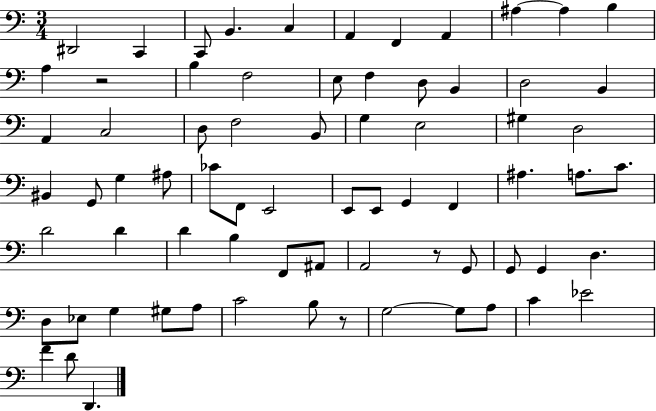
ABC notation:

X:1
T:
M:3/4
L:1/8
K:C clef=bass
^D,,4 C,,2 | C,, B,,3 C,2 | A,,2 F,,2 A,,2 | ^A,2- ^A,2 B,2 |
A,2 z4 | B,2 F,4 | E, F,2 D, B,,2 | D,4 B,,2 |
A,,2 C,4 | D, F,4 B,, | G,2 E,4 | ^G,2 D,4 |
^B,,2 G,, G,2 ^A, | _C F,, E,,4 | E,, E,, G,,2 F,,2 | ^A,3 =A,3/2 C3/2 |
D4 D2 | D2 B,2 F,, ^A,, | A,,4 z G,, | G,, G,,2 D,3 |
D, _E, G,2 ^G, A, | C4 B, z | G,4- G, A, | C2 _E4 |
F2 D D,,3 |]